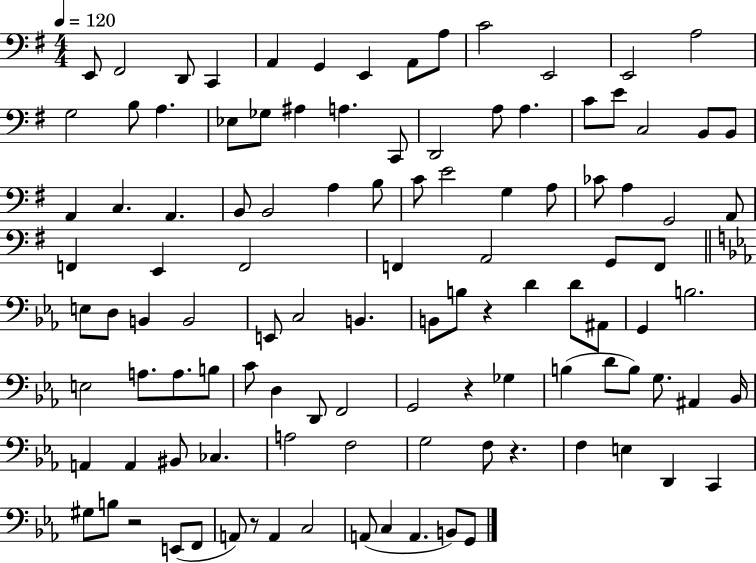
E2/e F#2/h D2/e C2/q A2/q G2/q E2/q A2/e A3/e C4/h E2/h E2/h A3/h G3/h B3/e A3/q. Eb3/e Gb3/e A#3/q A3/q. C2/e D2/h A3/e A3/q. C4/e E4/e C3/h B2/e B2/e A2/q C3/q. A2/q. B2/e B2/h A3/q B3/e C4/e E4/h G3/q A3/e Cb4/e A3/q G2/h A2/e F2/q E2/q F2/h F2/q A2/h G2/e F2/e E3/e D3/e B2/q B2/h E2/e C3/h B2/q. B2/e B3/e R/q D4/q D4/e A#2/e G2/q B3/h. E3/h A3/e. A3/e. B3/e C4/e D3/q D2/e F2/h G2/h R/q Gb3/q B3/q D4/e B3/e G3/e. A#2/q Bb2/s A2/q A2/q B#2/e Cb3/q. A3/h F3/h G3/h F3/e R/q. F3/q E3/q D2/q C2/q G#3/e B3/e R/h E2/e F2/e A2/e R/e A2/q C3/h A2/e C3/q A2/q. B2/e G2/e